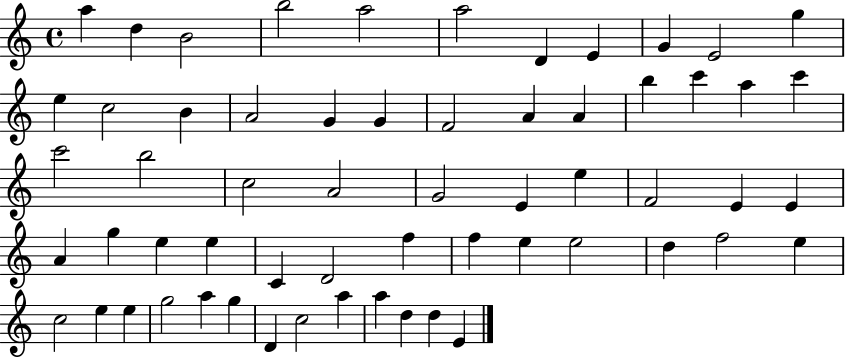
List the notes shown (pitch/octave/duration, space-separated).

A5/q D5/q B4/h B5/h A5/h A5/h D4/q E4/q G4/q E4/h G5/q E5/q C5/h B4/q A4/h G4/q G4/q F4/h A4/q A4/q B5/q C6/q A5/q C6/q C6/h B5/h C5/h A4/h G4/h E4/q E5/q F4/h E4/q E4/q A4/q G5/q E5/q E5/q C4/q D4/h F5/q F5/q E5/q E5/h D5/q F5/h E5/q C5/h E5/q E5/q G5/h A5/q G5/q D4/q C5/h A5/q A5/q D5/q D5/q E4/q